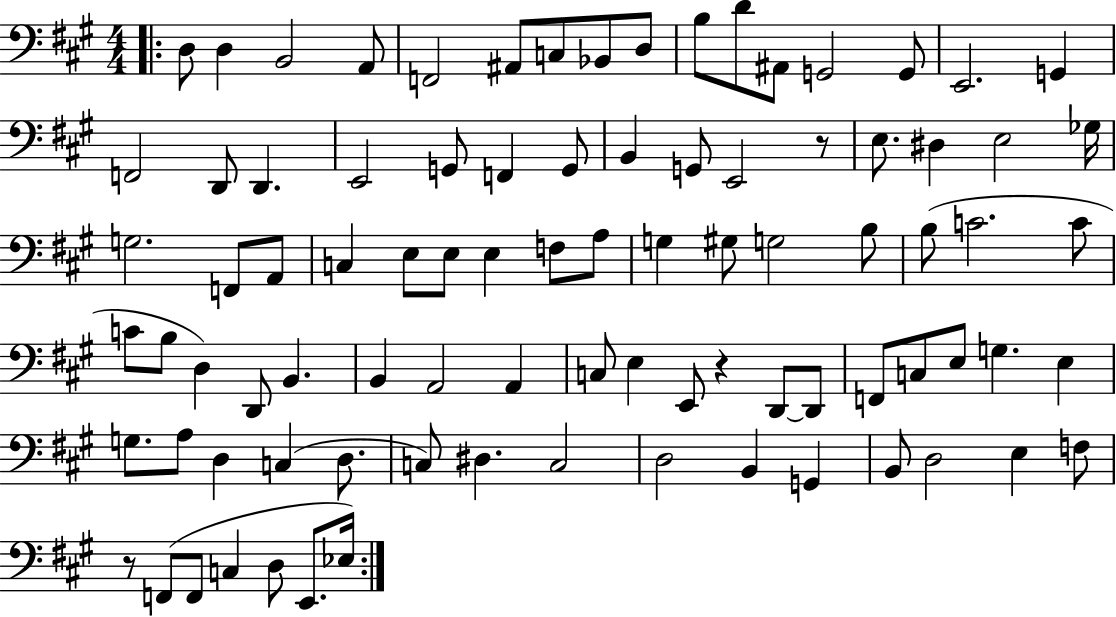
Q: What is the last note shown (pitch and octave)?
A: Eb3